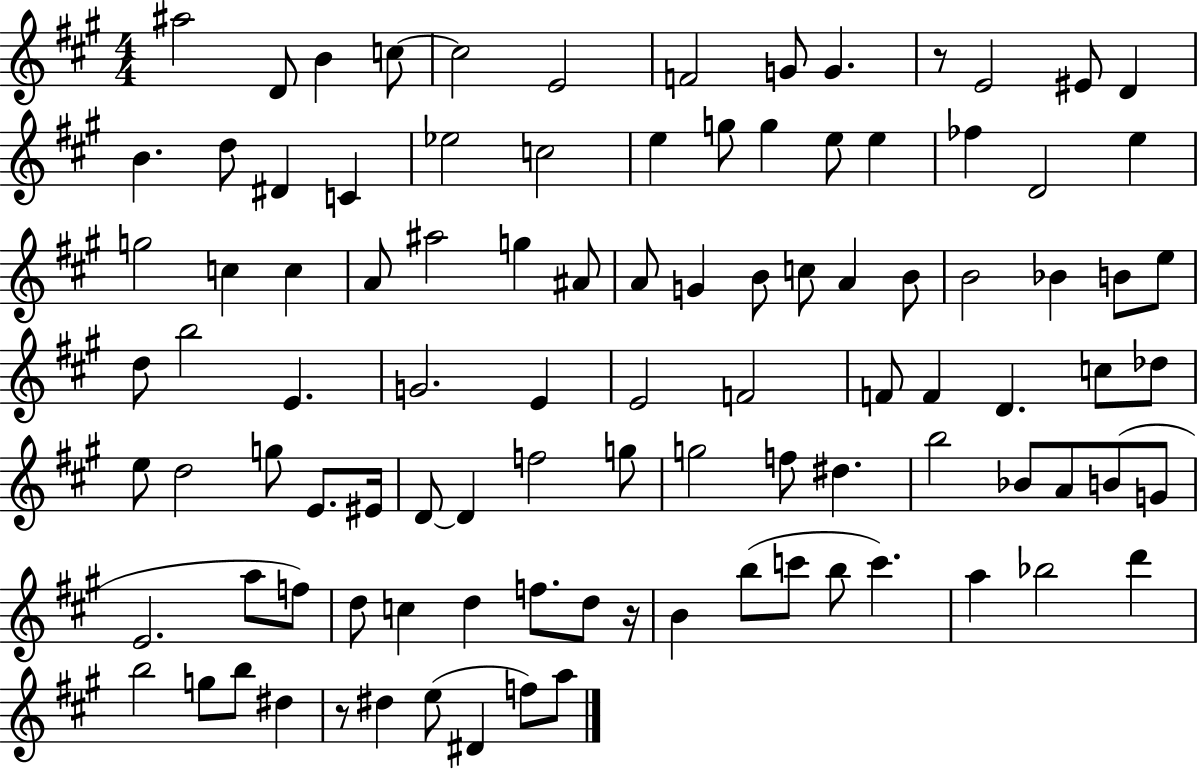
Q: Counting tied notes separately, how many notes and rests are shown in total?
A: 100